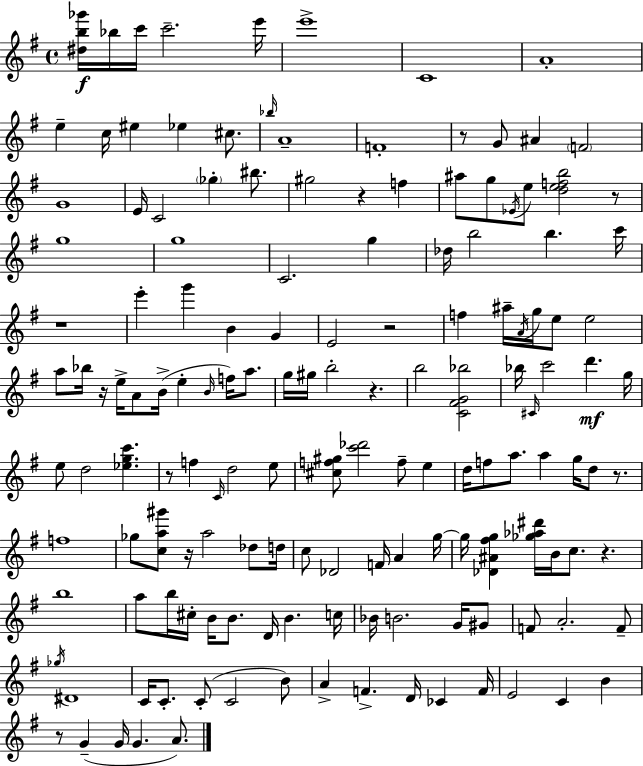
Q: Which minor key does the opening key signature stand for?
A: E minor